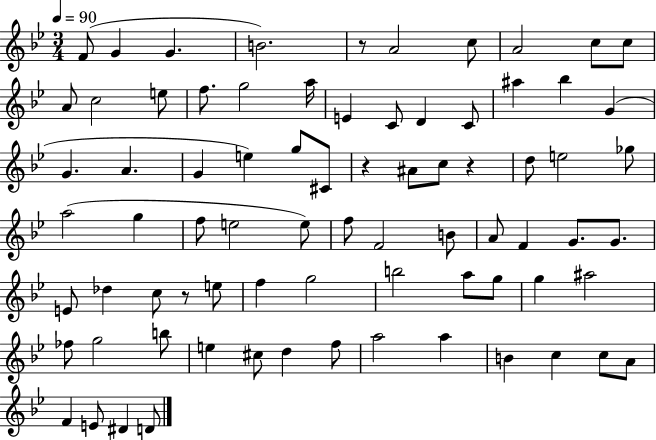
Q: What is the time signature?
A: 3/4